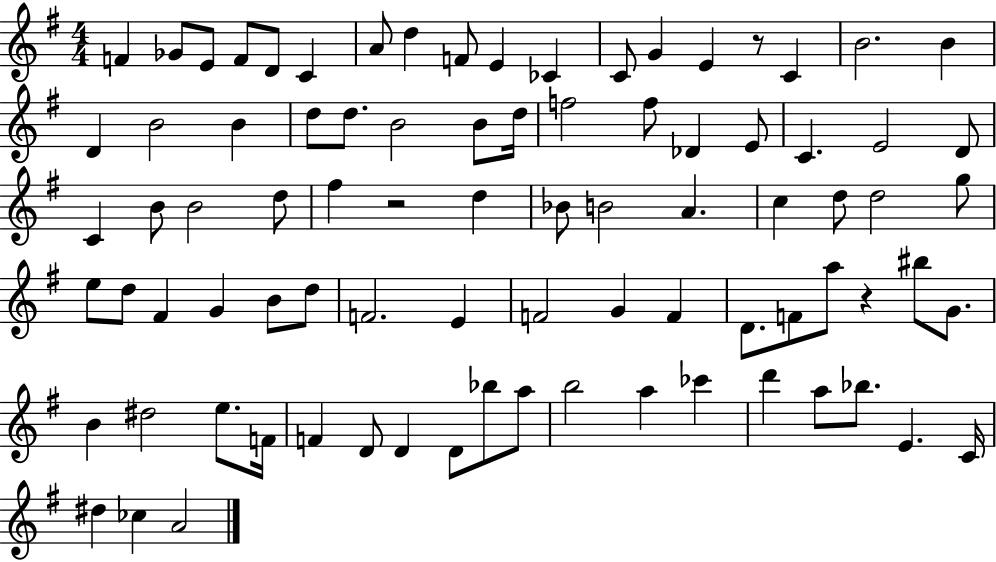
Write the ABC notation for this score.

X:1
T:
M:4/4
L:1/8
K:G
=F2 _G E =F D C2 | A d2 =F E2 _C2 | C G2 E2 z C2 | B6 B2 |
D2 B4 B2 | d d3/2 B4 B d/2 | =f4 =f _D2 E | C3 E4 D |
C2 B B4 d | f2 z4 d2 | _B =B4 A3 | c2 d d4 g |
e d F2 G2 B d | =F6 E2 | =F4 G2 =F2 | D3/2 =F a z2 ^b G3/2 |
B2 ^d4 e3/2 =F/2 | =F2 D D2 D _b a | b4 a2 _c'2 | d'2 a _b3/2 E3 C/2 |
^d2 _c2 A4 |]